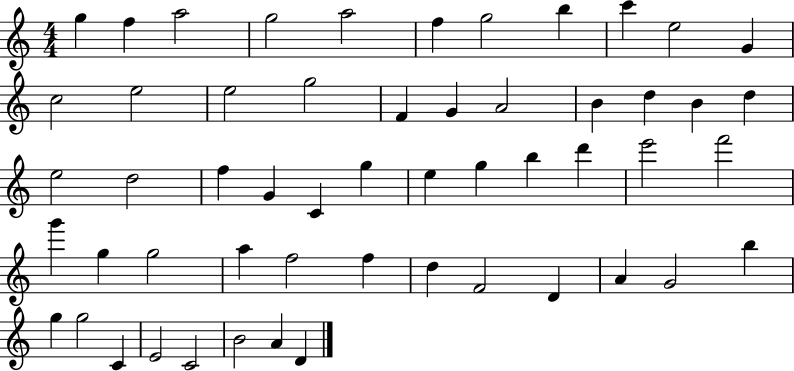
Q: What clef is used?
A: treble